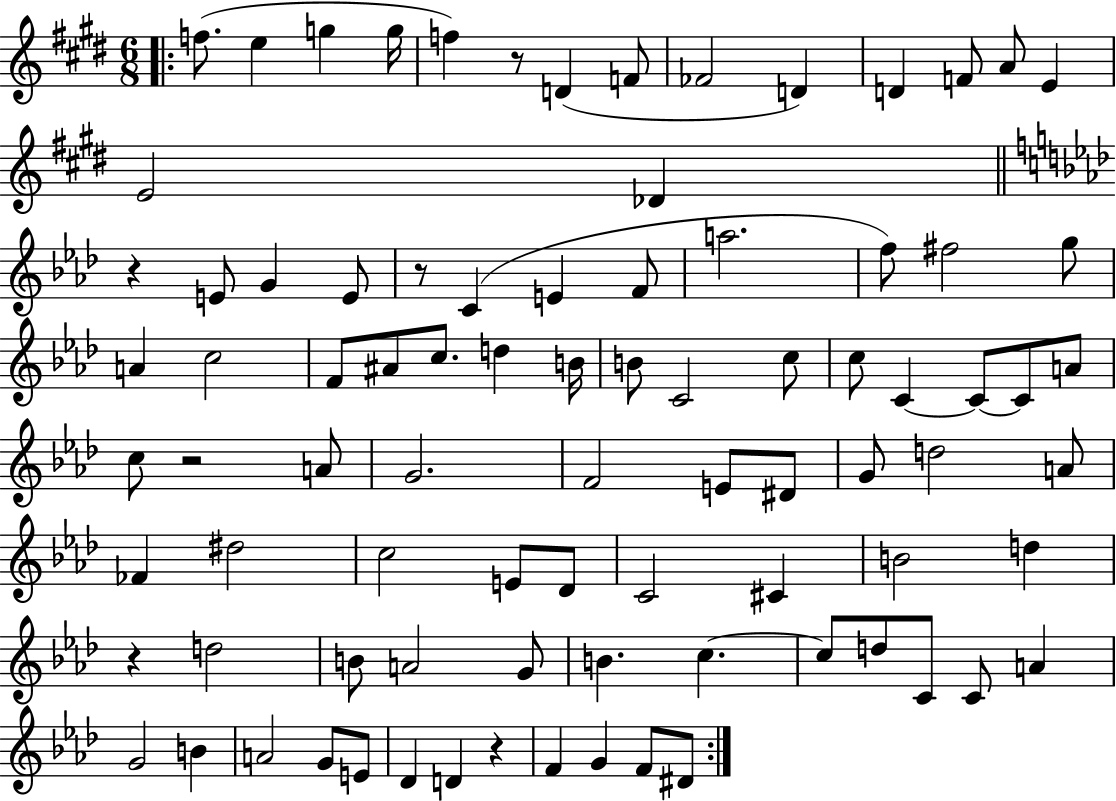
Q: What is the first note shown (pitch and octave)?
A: F5